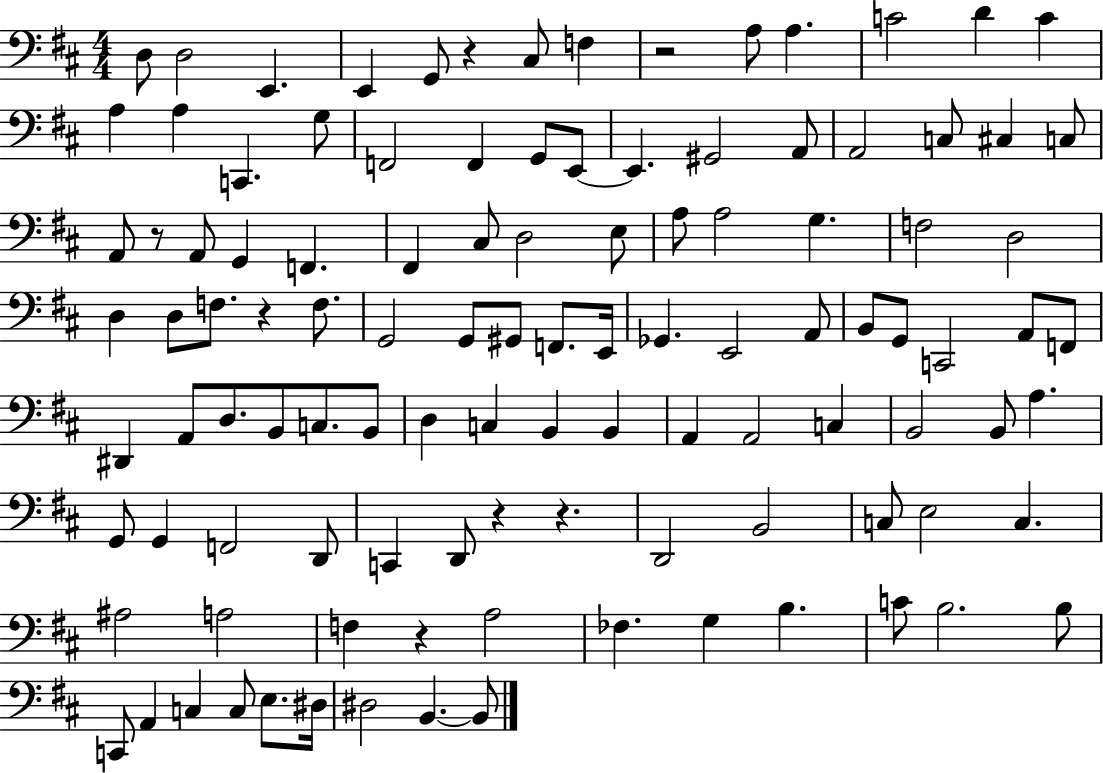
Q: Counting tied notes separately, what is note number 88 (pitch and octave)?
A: A3